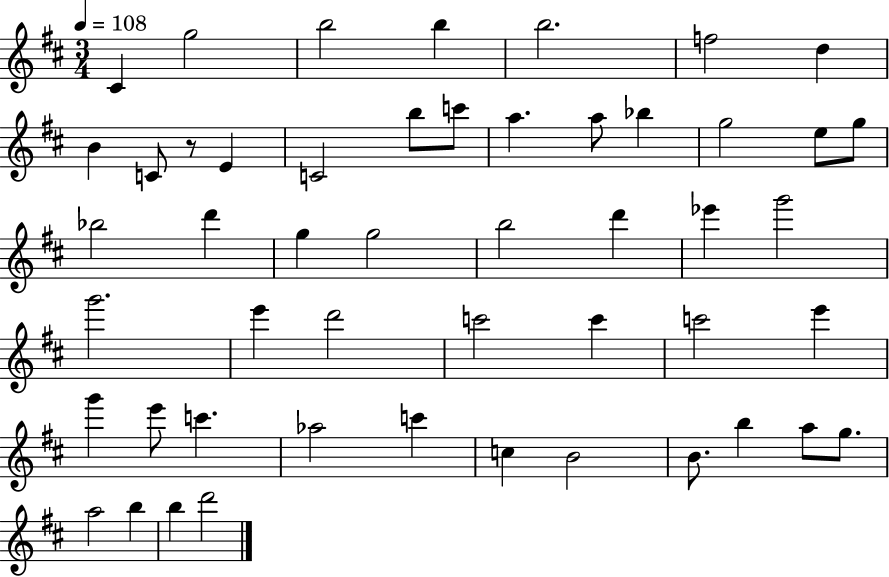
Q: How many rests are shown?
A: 1